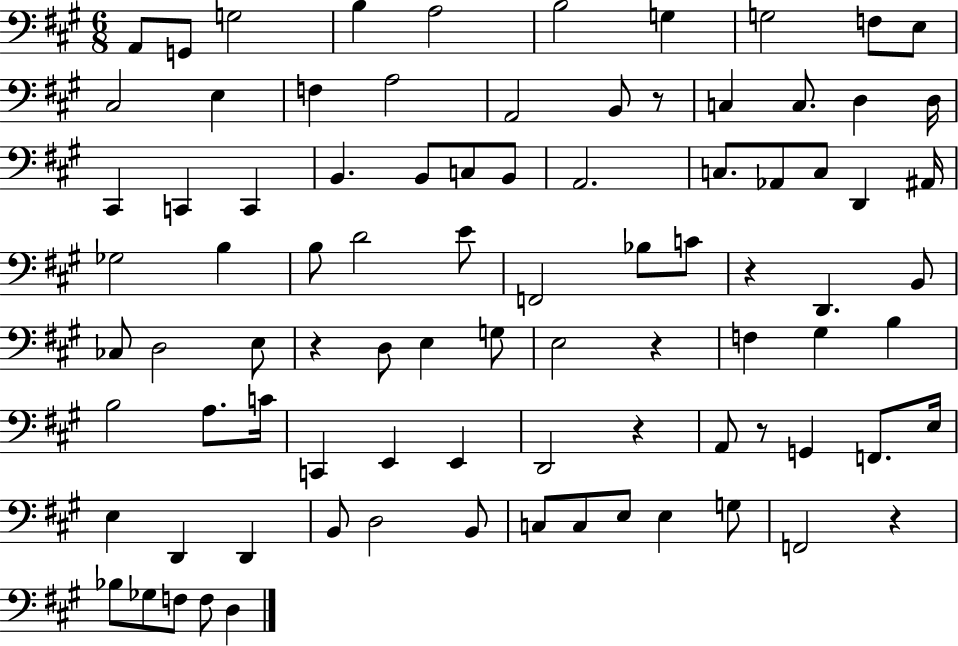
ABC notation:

X:1
T:
M:6/8
L:1/8
K:A clef=bass
A,, =G,, =G,4 | B,2 A,4 | B,4 =G,2 | =G,4 =F, E, |
C,4 E,2 | =F,2 A,4 | A,,4 B,, z | =C,2 =C,3/2 D,2 D,/2 |
C,,2 =C,,2 =C,,2 | B,,3 B,, =C, B,, | A,,6 | =C,3/2 _A,, =C, D,,2 ^A,,/2 |
_G,4 B,2 | B, D4 E | =F,,4 _B, =C | z2 D,,3 B,, |
_C, D,4 E, | z2 D, E,2 =G, | E,4 z2 | =F,2 G,2 B,2 |
B,4 A,3/2 =C/2 | =C,,2 E,,2 E,,2 | D,,4 z2 | A,, z =G,,2 =F,,3/2 E,/2 |
E,2 D,,2 D,,2 | B,, D,4 B,, | =C, =C, E, E,2 =G, | =F,,4 z2 |
_B, _G, =F, =F, D,2 |]